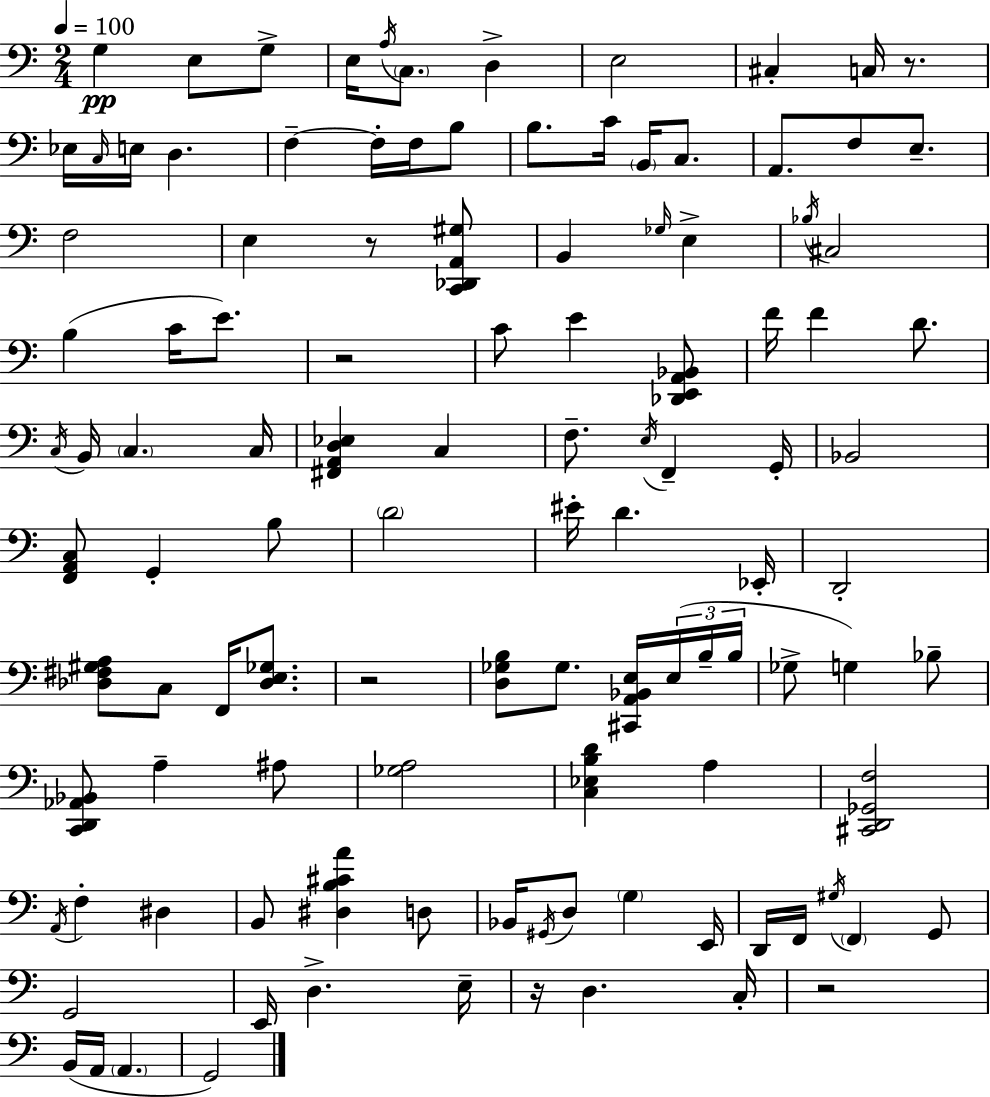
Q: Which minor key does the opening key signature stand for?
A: A minor